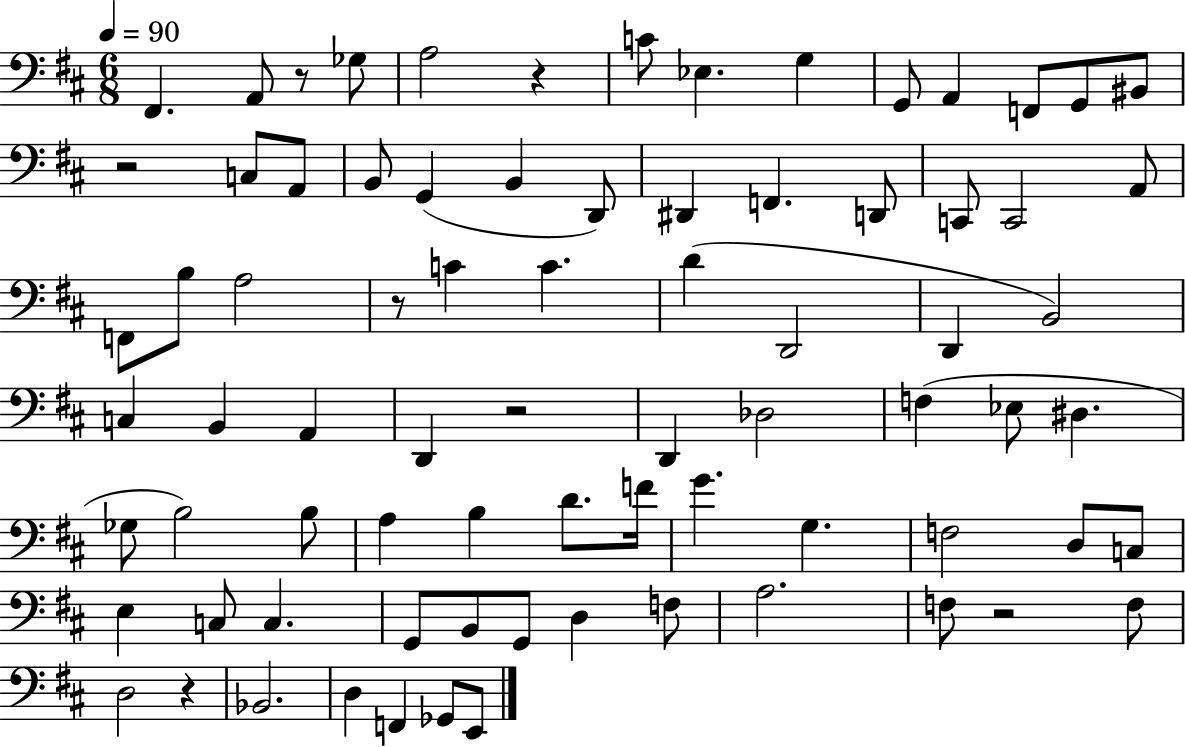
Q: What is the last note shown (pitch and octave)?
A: E2